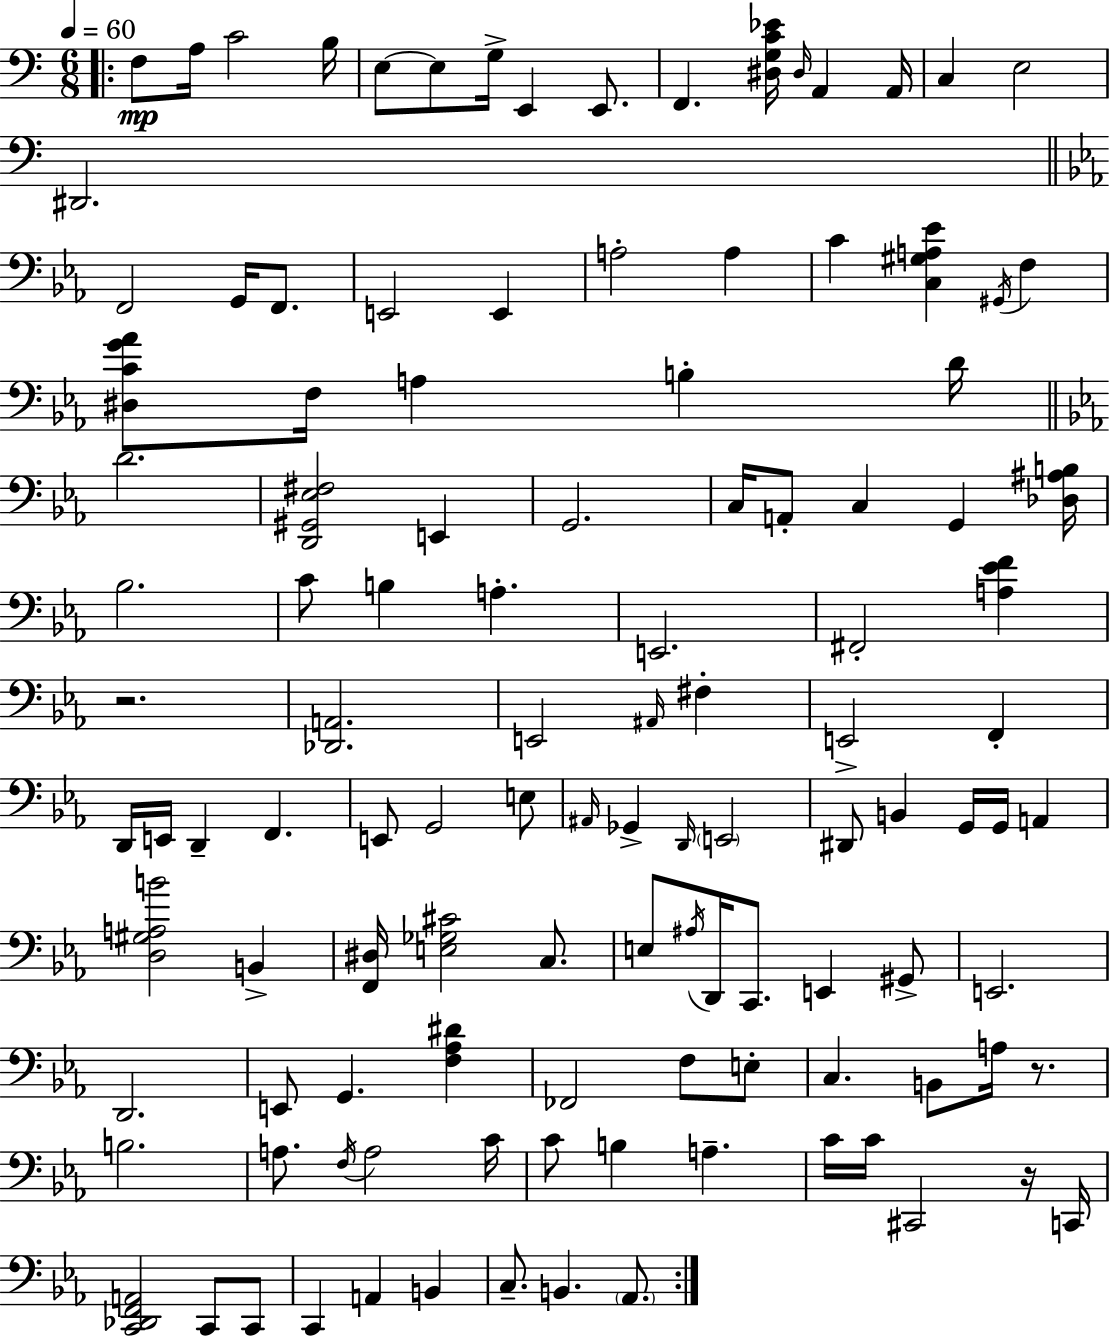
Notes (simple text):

F3/e A3/s C4/h B3/s E3/e E3/e G3/s E2/q E2/e. F2/q. [D#3,G3,C4,Eb4]/s {D#3/s} A2/q A2/s C3/q E3/h D#2/h. F2/h G2/s F2/e. E2/h E2/q A3/h A3/q C4/q [C3,G#3,A3,Eb4]/q {G#2/s} F3/q [D#3,C4,G4,Ab4]/e F3/s A3/q B3/q D4/s D4/h. [D2,G#2,Eb3,F#3]/h E2/q G2/h. C3/s A2/e C3/q G2/q [Db3,A#3,B3]/s Bb3/h. C4/e B3/q A3/q. E2/h. F#2/h [A3,Eb4,F4]/q R/h. [Db2,A2]/h. E2/h {A#2/s} F#3/q E2/h F2/q D2/s E2/s D2/q F2/q. E2/e G2/h E3/e {A#2/s} Gb2/q {D2/s} E2/h D#2/e B2/q G2/s G2/s A2/q [D3,G#3,A3,B4]/h B2/q [F2,D#3]/s [E3,Gb3,C#4]/h C3/e. E3/e {A#3/s} D2/s C2/e. E2/q G#2/e E2/h. D2/h. E2/e G2/q. [F3,Ab3,D#4]/q Fb2/h F3/e E3/e C3/q. B2/e A3/s R/e. B3/h. A3/e. {F3/s} A3/h C4/s C4/e B3/q A3/q. C4/s C4/s C#2/h R/s C2/s [C2,Db2,F2,A2]/h C2/e C2/e C2/q A2/q B2/q C3/e. B2/q. Ab2/e.